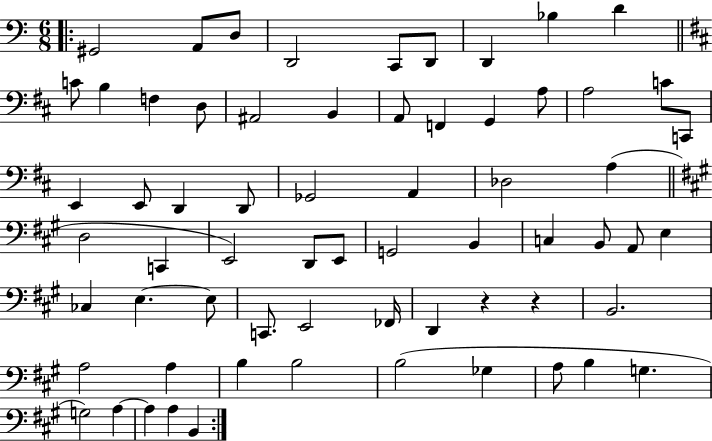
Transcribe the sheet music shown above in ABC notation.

X:1
T:
M:6/8
L:1/8
K:C clef=bass
|: ^G,,4 A,, D, | D,,4 C,, D,, | D,,2 _B,2 D2 ||
K:Bm clef=bass
=C B,2 =F,2 D, | ^A,,4 B,,2 | A,, =F,,2 G,,2 A, | A,4 =C =C,, |
E,,2 E,, D,,2 D,, | _G,,4 A,,2 | _D,4 (A,2 ||
K:A clef=bass
D,4 =C,,2 | E,,4) D,, E,, | =G,,4 B,,2 | =C,2 B,, A,, E,2 |
_C,2 E,3- E, | =C,,3/2 E,,4 _F,,/2 | D,,2 z2 z2 | B,,6 |
A,4 A,2 | B,2 B,4 | (B,4 _G,2 | A, B,2 =G,3 |
=G,4) A,2- | A,2 A,2 B,,2 :|